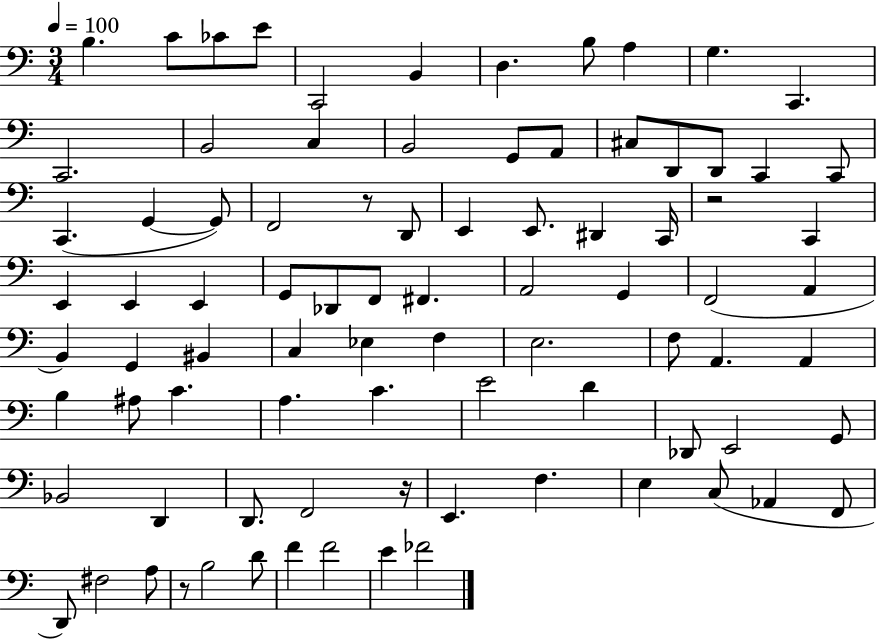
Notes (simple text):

B3/q. C4/e Cb4/e E4/e C2/h B2/q D3/q. B3/e A3/q G3/q. C2/q. C2/h. B2/h C3/q B2/h G2/e A2/e C#3/e D2/e D2/e C2/q C2/e C2/q. G2/q G2/e F2/h R/e D2/e E2/q E2/e. D#2/q C2/s R/h C2/q E2/q E2/q E2/q G2/e Db2/e F2/e F#2/q. A2/h G2/q F2/h A2/q B2/q G2/q B#2/q C3/q Eb3/q F3/q E3/h. F3/e A2/q. A2/q B3/q A#3/e C4/q. A3/q. C4/q. E4/h D4/q Db2/e E2/h G2/e Bb2/h D2/q D2/e. F2/h R/s E2/q. F3/q. E3/q C3/e Ab2/q F2/e D2/e F#3/h A3/e R/e B3/h D4/e F4/q F4/h E4/q Fb4/h